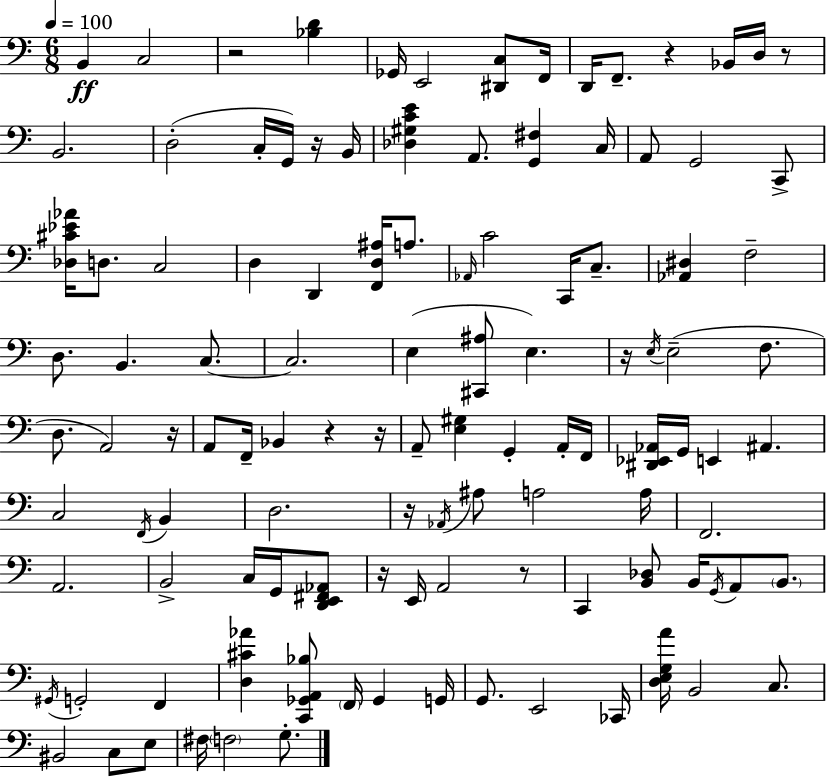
B2/q C3/h R/h [Bb3,D4]/q Gb2/s E2/h [D#2,C3]/e F2/s D2/s F2/e. R/q Bb2/s D3/s R/e B2/h. D3/h C3/s G2/s R/s B2/s [Db3,G#3,C4,E4]/q A2/e. [G2,F#3]/q C3/s A2/e G2/h C2/e [Db3,C#4,Eb4,Ab4]/s D3/e. C3/h D3/q D2/q [F2,D3,A#3]/s A3/e. {Ab2/s} C4/h C2/s C3/e. [Ab2,D#3]/q F3/h D3/e. B2/q. C3/e. C3/h. E3/q [C#2,A#3]/e E3/q. R/s {E3/s} E3/h F3/e. D3/e. A2/h R/s A2/e F2/s Bb2/q R/q R/s A2/e [E3,G#3]/q G2/q A2/s F2/s [D#2,Eb2,Ab2]/s G2/s E2/q A#2/q. C3/h {F2/s} B2/q D3/h. R/s {Ab2/s} A#3/e A3/h A3/s F2/h. A2/h. B2/h C3/s G2/s [D2,E2,F#2,Ab2]/e R/s E2/s A2/h R/e C2/q [B2,Db3]/e B2/s {G2/s} A2/e B2/e. {G#2/s} G2/h F2/q [D3,C#4,Ab4]/q [C2,Gb2,A2,Bb3]/e F2/s Gb2/q G2/s G2/e. E2/h Cb2/s [D3,E3,G3,A4]/s B2/h C3/e. B#2/h C3/e E3/e F#3/s F3/h G3/e.